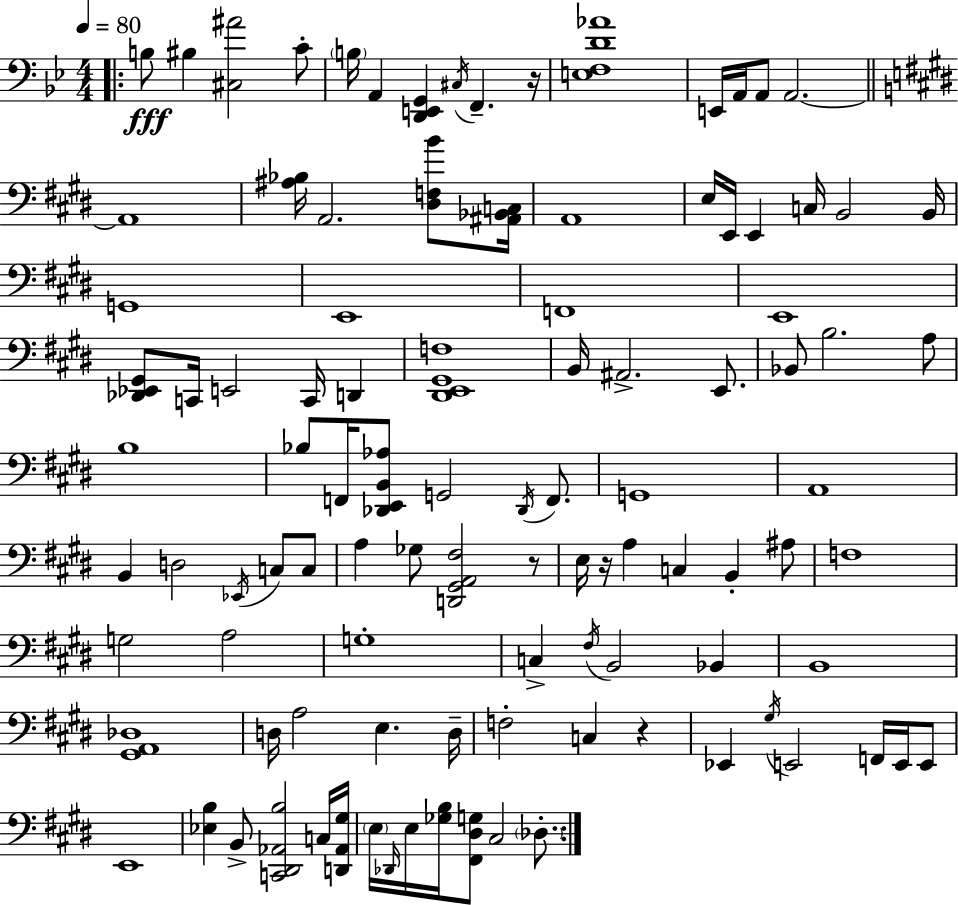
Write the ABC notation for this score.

X:1
T:
M:4/4
L:1/8
Q:1/4=80
K:Bb clef=bass
|: !fff!=B, ^B,2 [^C,^A]4 .=C | =B,/2 A,,2 [D,,=E,,G,,]2 {/^C,/2} !tenuto!F,,3 z/2 | [=E,F,D_A]8 | =E,,/2 A,,/2 A,, A,,6- ||
K:E clef=bass
A,,8 | [^A,_B,]/2 =A,,6 [D,=F,=B] [^A,,_B,,=C,]/2 | A,,8 | E,/2 E,,/2 E,,2 =C,/2 B,,4 B,,/2 |
=G,,8 | E,,8 | =F,,8 | E,,8 |
[_D,,_E,,G,,] =C,,/2 =E,,4 =C,,/2 =D,,2 | [D,,E,,G,,=F,]8 | B,,/2 !accent!^A,,6 E,,3/2 | _B,, =B,6 A, |
B,8 | _B, =F,,/2 [_D,,E,,=B,,_A,] =G,,4 {/_D,,/2} =F,,3/2 | =G,,8 | A,,8 |
B,,2 =D,4 {/_E,,/2} =C, =C, | A,2 _G, [=D,,^G,,A,,F,]4 z | E,/2 z/2 A,2 =C,2 .B,,2 ^A, | =F,8 |
=G,4 A,4 | .=G,8 | !accent!=C,2 {/F,/2} B,,4 _B,,2 | B,,8 |
[G,,A,,_D,]8 | =D,/2 A,4 E,3 !tenuto!=D,/2 | .=F,4 =C,2 z2 | _E,,2 {/G,/2} =E,,4 =F,,/2 =E,,/2 =E,, |
E,,8 | [_E,B,]2 !accent!B,, [=C,,D,,_A,,B,]4 =C,/2 [=D,,_A,,G,]/2 | E,/2 {_D,,/2} E,/2 [_G,B,]/2 [F,,^D,=G,] C,4 ._D,3/2 :|